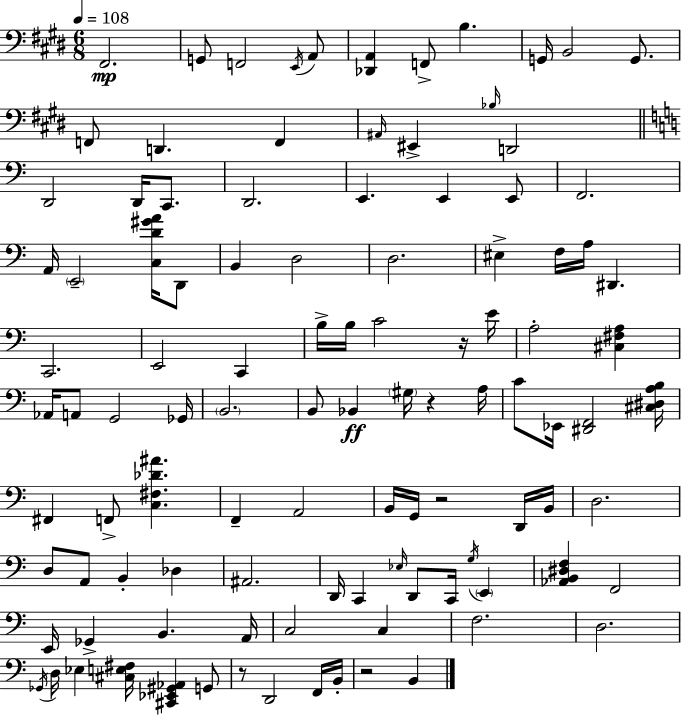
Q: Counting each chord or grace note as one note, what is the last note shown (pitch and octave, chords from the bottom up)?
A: B2